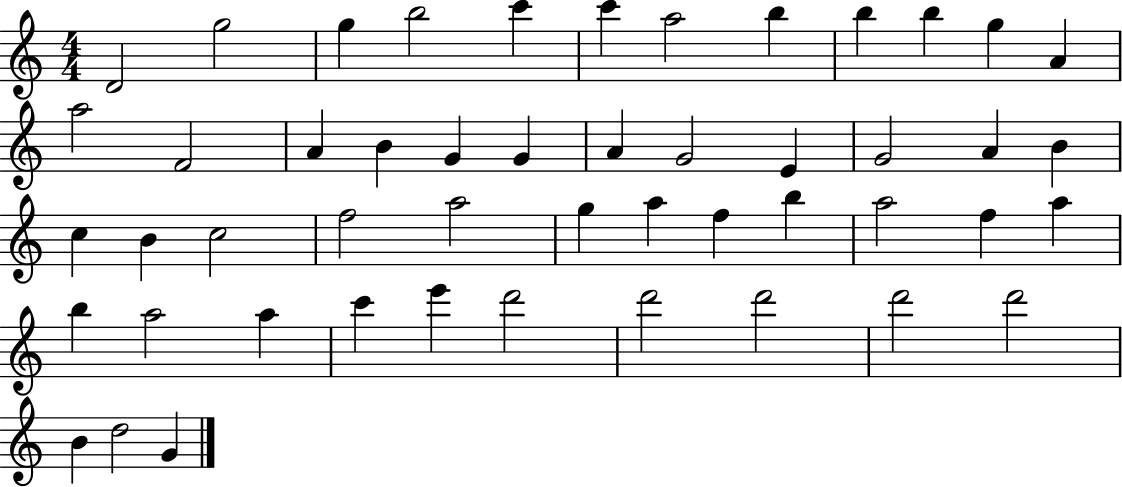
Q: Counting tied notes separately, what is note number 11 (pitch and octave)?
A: G5